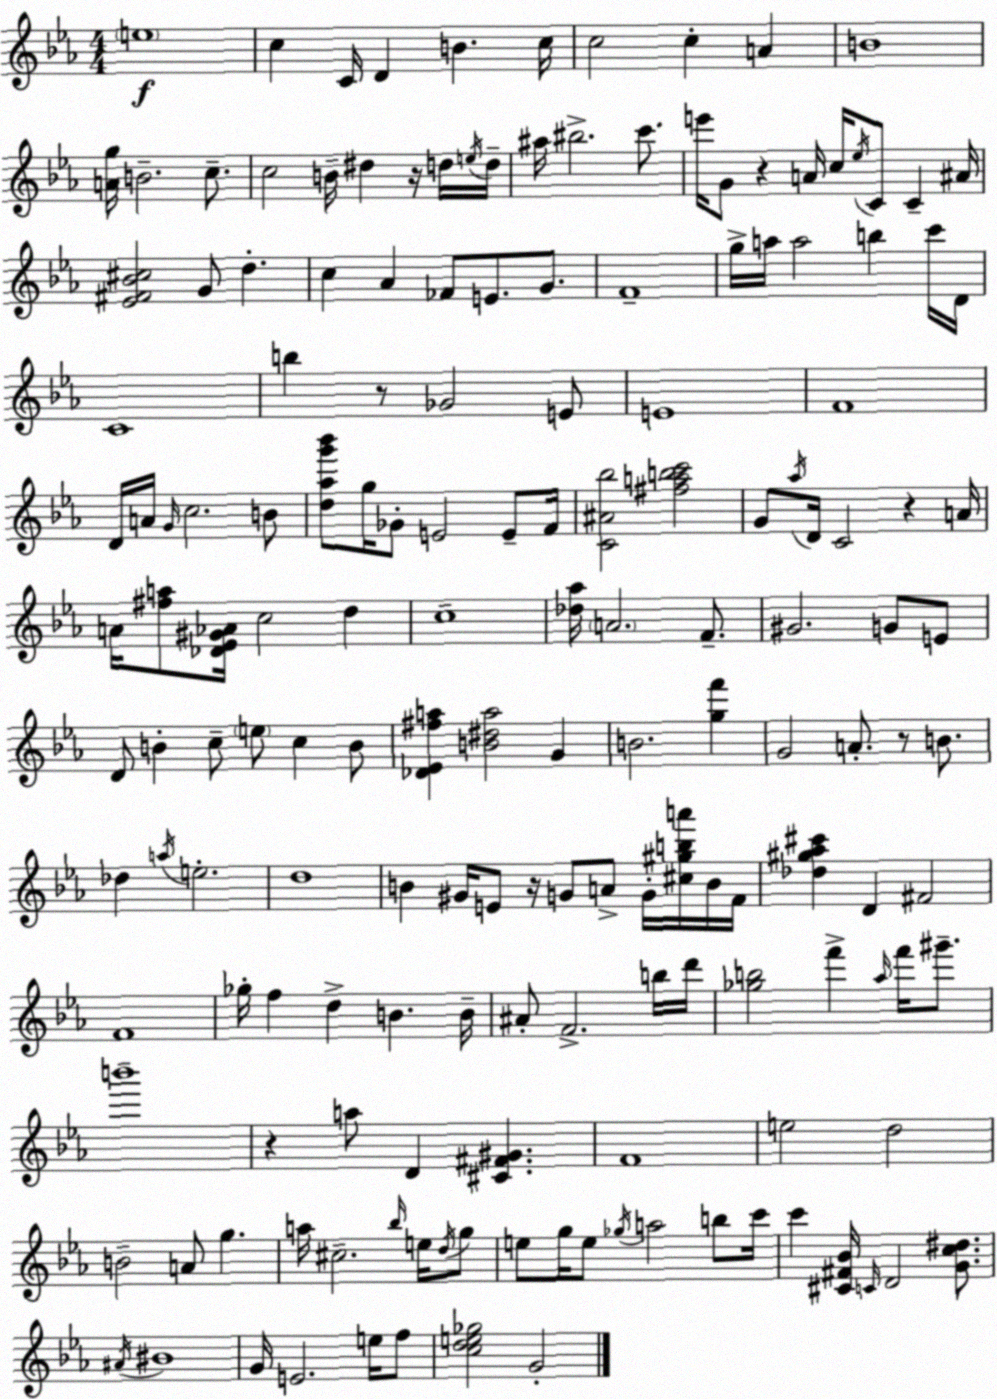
X:1
T:
M:4/4
L:1/8
K:Eb
!f!=e8 | c2 C/2 D2 =B3 c/2 | c4 .c2 =A2 | =B8 |
[=Ag]/2 !tenuto!=B6 !tenuto!c3/2 | c4 !tenuto!=B/2 ^d2 z/2 =d/2 {/=e/2} !tenuto!=d/2 | ^a/2 !accent!^b6 c'3/2 | =e'/2 G z2 =A/2 c/2 {/_e/2} C !tenuto!C2 ^A/2 |
[E^FB^c]4 G .d3 | c2 A2 _F =E3/2 G3/2 | !tenuto!F8 | !accent!g/2 =a/2 =a4 =b2 c'/2 D/2 |
C8 | =b2 z _G4 =E | =E8 | F8 |
D/2 =A/2 {G/2} c6 =B | [dag'b'] g/2 ._G =E4 !tenuto!=E F/2 | [C^Ab]4 [^f=a=bc']4 | G {/a/2} D/2 C4 z2 =A/2 |
=A/2 [^f=a] [_DE^G_A]/2 c4 =d2 | !tenuto!c8 | [_da]/2 =A6 !tenuto!F3/2 | ^G6 =G =E |
D .=B2 !tenuto!c =e c2 =B | [_DE^f=a]2 [=B^d=a]4 G2 | =B6 [gf']2 | G4 .=A3/2 z =B3/2 |
_d2 {/=a/2} .=e6 | d8 | =B2 ^G/2 =E z/2 =G !accent!=A .=G/2 [^c^g=b=a']/2 =B/2 F/2 | [_d^ga^c']2 =D2 ^F4 |
F8 | ._g/2 f2 !accent!d2 =B3 !tenuto!=B/2 | .^A !accent!F6 =b/2 d'/2 | [_g=b]4 !accent!f'2 {a/2} f'/2 !tenuto!^g'3/2 |
!tenuto!=b'8 | z2 =a D2 [^C^F^G]3 | F8 | =e4 d4 |
!tenuto!=B4 =A g3 | =a/2 !tenuto!^c6 {b/2} =e/2 {/d/2} g | =e g/2 =e {/_g/2} =a4 =b c'/2 | c'2 [^C^FB]/2 {=C/2} D4 [G=c^d]3/2 |
{/^A/2} ^B8 | G/2 =E6 =e/2 f | [cd=e_g]4 .=G4 |]